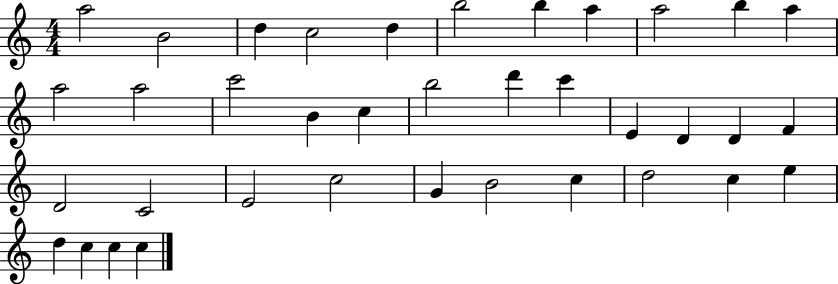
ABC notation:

X:1
T:
M:4/4
L:1/8
K:C
a4 B4 | d2 c4 d2 | b4 b2 a2 | a4 b2 a2 |
a4 a4 | c'4 B2 c2 | b4 d'2 c'2 | E2 D2 D2 F2 |
D4 C4 | E4 c4 | G2 B4 c2 | d4 c2 e2 |
d2 c2 c2 c2 |]